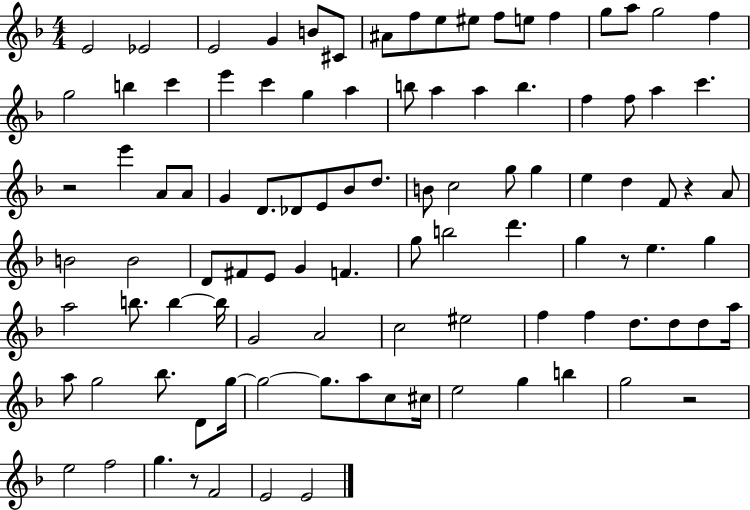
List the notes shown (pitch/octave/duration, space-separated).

E4/h Eb4/h E4/h G4/q B4/e C#4/e A#4/e F5/e E5/e E#5/e F5/e E5/e F5/q G5/e A5/e G5/h F5/q G5/h B5/q C6/q E6/q C6/q G5/q A5/q B5/e A5/q A5/q B5/q. F5/q F5/e A5/q C6/q. R/h E6/q A4/e A4/e G4/q D4/e. Db4/e E4/e Bb4/e D5/e. B4/e C5/h G5/e G5/q E5/q D5/q F4/e R/q A4/e B4/h B4/h D4/e F#4/e E4/e G4/q F4/q. G5/e B5/h D6/q. G5/q R/e E5/q. G5/q A5/h B5/e. B5/q B5/s G4/h A4/h C5/h E#5/h F5/q F5/q D5/e. D5/e D5/e A5/s A5/e G5/h Bb5/e. D4/e G5/s G5/h G5/e. A5/e C5/e C#5/s E5/h G5/q B5/q G5/h R/h E5/h F5/h G5/q. R/e F4/h E4/h E4/h